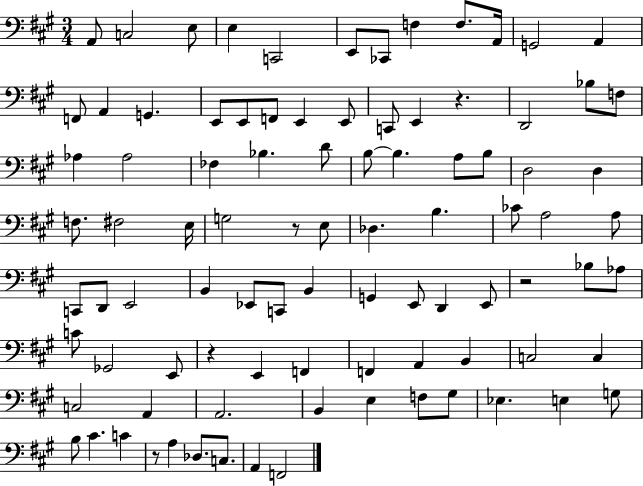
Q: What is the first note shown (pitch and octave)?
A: A2